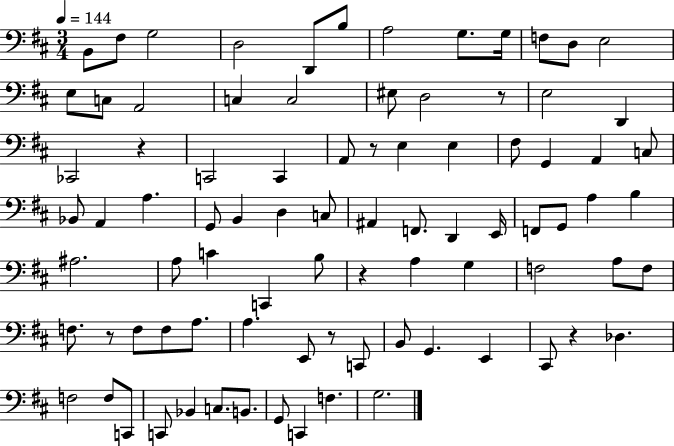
{
  \clef bass
  \numericTimeSignature
  \time 3/4
  \key d \major
  \tempo 4 = 144
  b,8 fis8 g2 | d2 d,8 b8 | a2 g8. g16 | f8 d8 e2 | \break e8 c8 a,2 | c4 c2 | eis8 d2 r8 | e2 d,4 | \break ces,2 r4 | c,2 c,4 | a,8 r8 e4 e4 | fis8 g,4 a,4 c8 | \break bes,8 a,4 a4. | g,8 b,4 d4 c8 | ais,4 f,8. d,4 e,16 | f,8 g,8 a4 b4 | \break ais2. | a8 c'4 c,4 b8 | r4 a4 g4 | f2 a8 f8 | \break f8. r8 f8 f8 a8. | a4. e,8 r8 c,8 | b,8 g,4. e,4 | cis,8 r4 des4. | \break f2 f8 c,8 | c,8 bes,4 c8. b,8. | g,8 c,4 f4. | g2. | \break \bar "|."
}